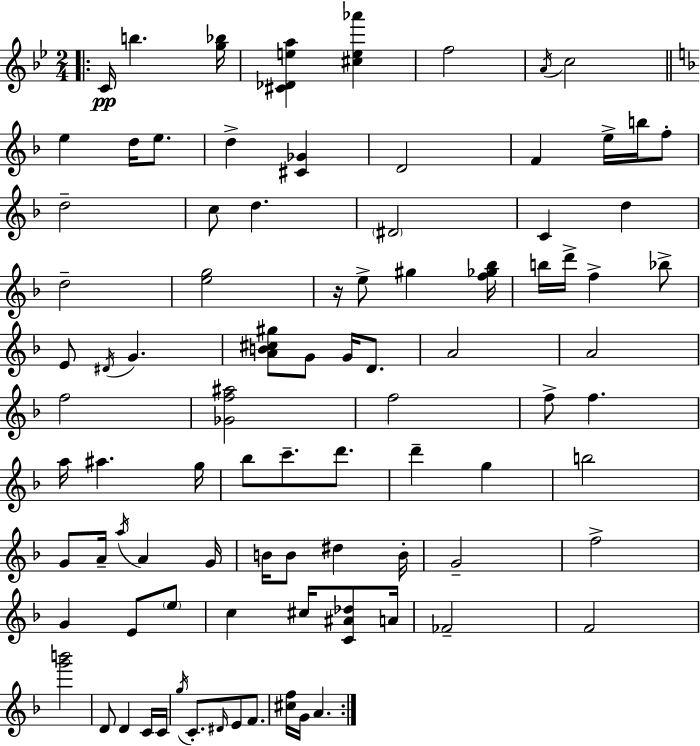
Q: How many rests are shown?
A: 1